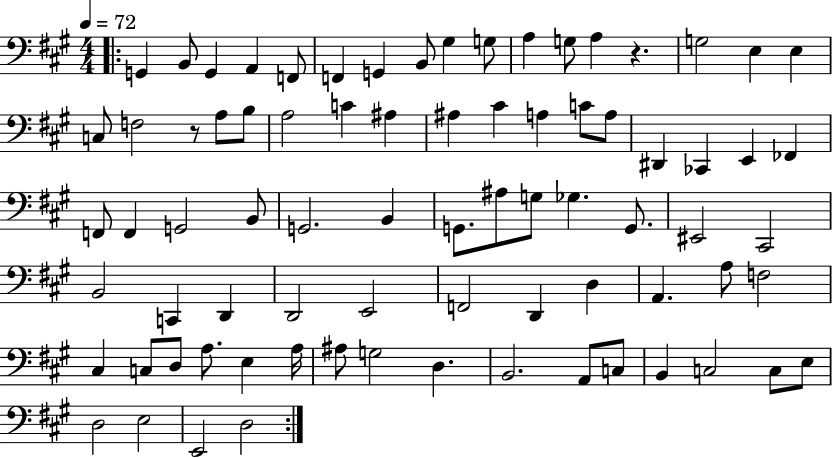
{
  \clef bass
  \numericTimeSignature
  \time 4/4
  \key a \major
  \tempo 4 = 72
  \repeat volta 2 { \bar ".|:" g,4 b,8 g,4 a,4 f,8 | f,4 g,4 b,8 gis4 g8 | a4 g8 a4 r4. | g2 e4 e4 | \break c8 f2 r8 a8 b8 | a2 c'4 ais4 | ais4 cis'4 a4 c'8 a8 | dis,4 ces,4 e,4 fes,4 | \break f,8 f,4 g,2 b,8 | g,2. b,4 | g,8. ais8 g8 ges4. g,8. | eis,2 cis,2 | \break b,2 c,4 d,4 | d,2 e,2 | f,2 d,4 d4 | a,4. a8 f2 | \break cis4 c8 d8 a8. e4 a16 | ais8 g2 d4. | b,2. a,8 c8 | b,4 c2 c8 e8 | \break d2 e2 | e,2 d2 | }
}